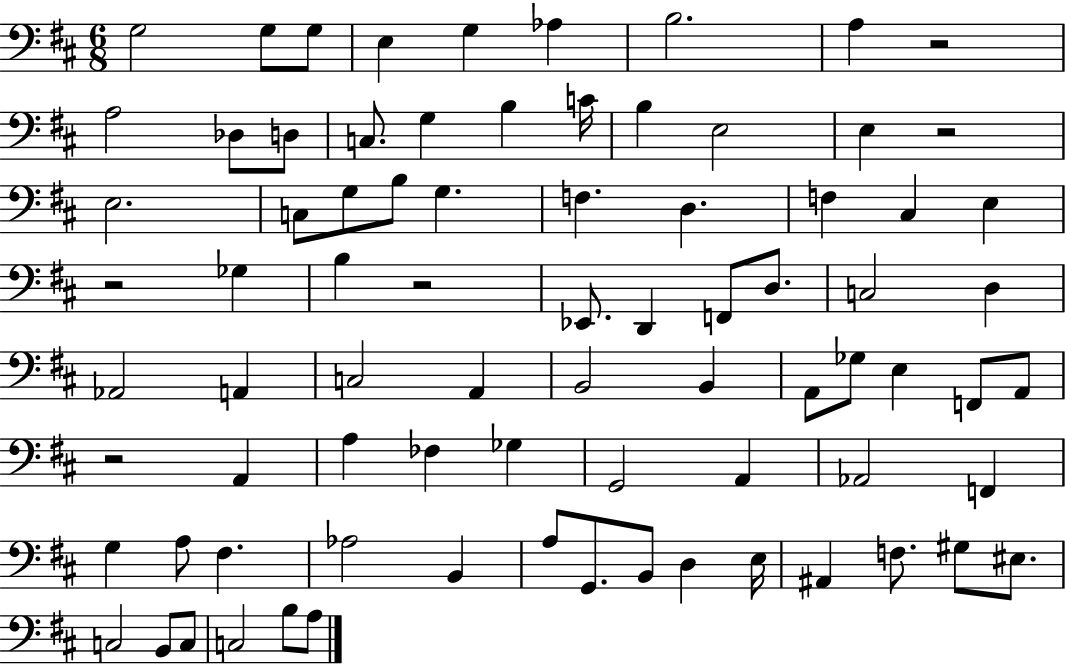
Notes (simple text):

G3/h G3/e G3/e E3/q G3/q Ab3/q B3/h. A3/q R/h A3/h Db3/e D3/e C3/e. G3/q B3/q C4/s B3/q E3/h E3/q R/h E3/h. C3/e G3/e B3/e G3/q. F3/q. D3/q. F3/q C#3/q E3/q R/h Gb3/q B3/q R/h Eb2/e. D2/q F2/e D3/e. C3/h D3/q Ab2/h A2/q C3/h A2/q B2/h B2/q A2/e Gb3/e E3/q F2/e A2/e R/h A2/q A3/q Fb3/q Gb3/q G2/h A2/q Ab2/h F2/q G3/q A3/e F#3/q. Ab3/h B2/q A3/e G2/e. B2/e D3/q E3/s A#2/q F3/e. G#3/e E#3/e. C3/h B2/e C3/e C3/h B3/e A3/e